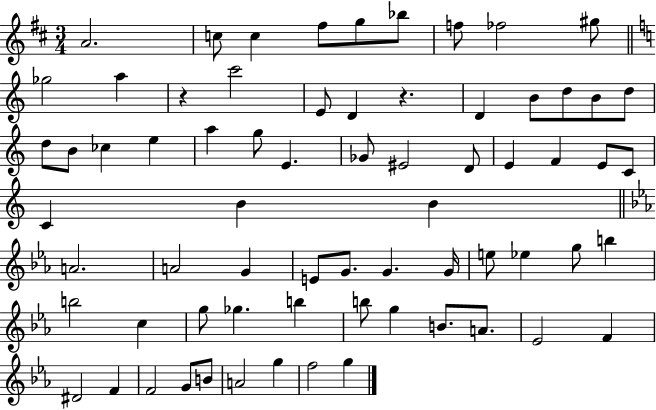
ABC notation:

X:1
T:
M:3/4
L:1/8
K:D
A6 | =c =c2 f g _b | =f _f4 ^g ||
K:C
_g4 a2 | z2 c'4 | E D2 z3 | D2 B d B d |
d B _c2 e2 | a2 g E3 | _G ^E4 D | E2 F2 E C |
C2 B2 B2 ||
K:Cm
=A6 | =A4 G2 | =E G3/2 G3 G/2 | =e _e2 g =b2 |
=b4 c2 | g _g3 =b2 | =b g2 =B3/2 =A3/2 | E4 F2 |
^D4 F2 | F4 G =B | =A4 g2 | f4 g2 |]